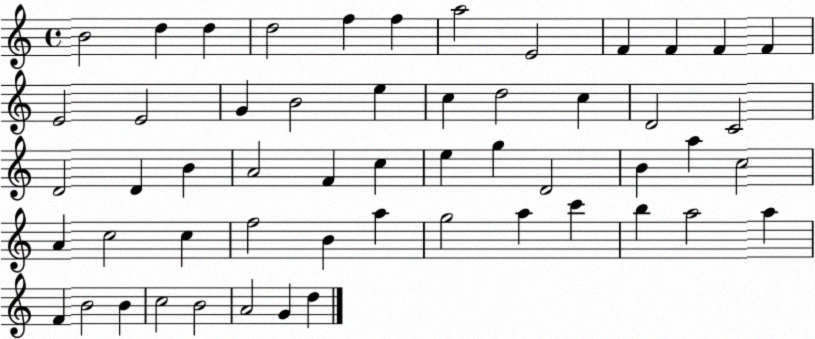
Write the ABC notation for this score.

X:1
T:
M:C
L:1/8
K:C
B4 d2 d2 | d4 f2 f2 | a4 E4 | F2 F2 F2 F2 |
E4 E4 | G2 B4 e2 | c2 d4 c2 | D4 C4 |
D4 D2 B2 | A4 F2 c2 | e2 g2 D4 | B2 a2 c4 |
A2 c4 c2 | f4 B2 a2 | g4 a2 c'2 | b2 a4 a2 |
F2 B4 B2 | c4 B4 | A4 G2 d2 |]